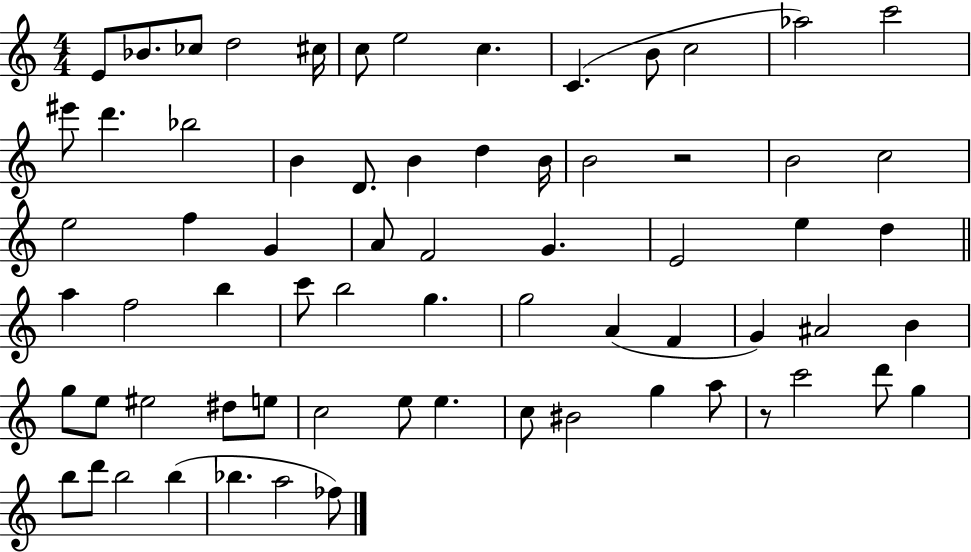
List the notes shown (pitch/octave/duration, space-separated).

E4/e Bb4/e. Cb5/e D5/h C#5/s C5/e E5/h C5/q. C4/q. B4/e C5/h Ab5/h C6/h E#6/e D6/q. Bb5/h B4/q D4/e. B4/q D5/q B4/s B4/h R/h B4/h C5/h E5/h F5/q G4/q A4/e F4/h G4/q. E4/h E5/q D5/q A5/q F5/h B5/q C6/e B5/h G5/q. G5/h A4/q F4/q G4/q A#4/h B4/q G5/e E5/e E#5/h D#5/e E5/e C5/h E5/e E5/q. C5/e B#4/h G5/q A5/e R/e C6/h D6/e G5/q B5/e D6/e B5/h B5/q Bb5/q. A5/h Fb5/e